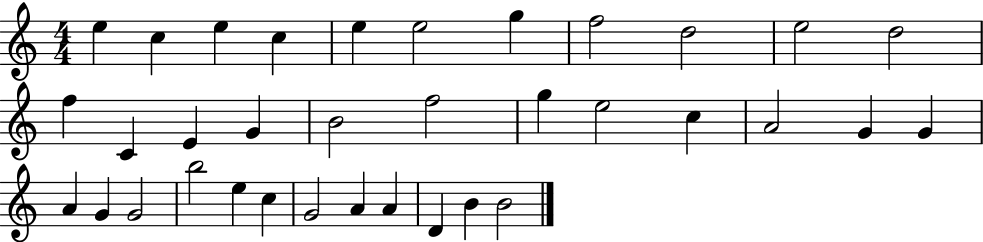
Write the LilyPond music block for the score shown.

{
  \clef treble
  \numericTimeSignature
  \time 4/4
  \key c \major
  e''4 c''4 e''4 c''4 | e''4 e''2 g''4 | f''2 d''2 | e''2 d''2 | \break f''4 c'4 e'4 g'4 | b'2 f''2 | g''4 e''2 c''4 | a'2 g'4 g'4 | \break a'4 g'4 g'2 | b''2 e''4 c''4 | g'2 a'4 a'4 | d'4 b'4 b'2 | \break \bar "|."
}